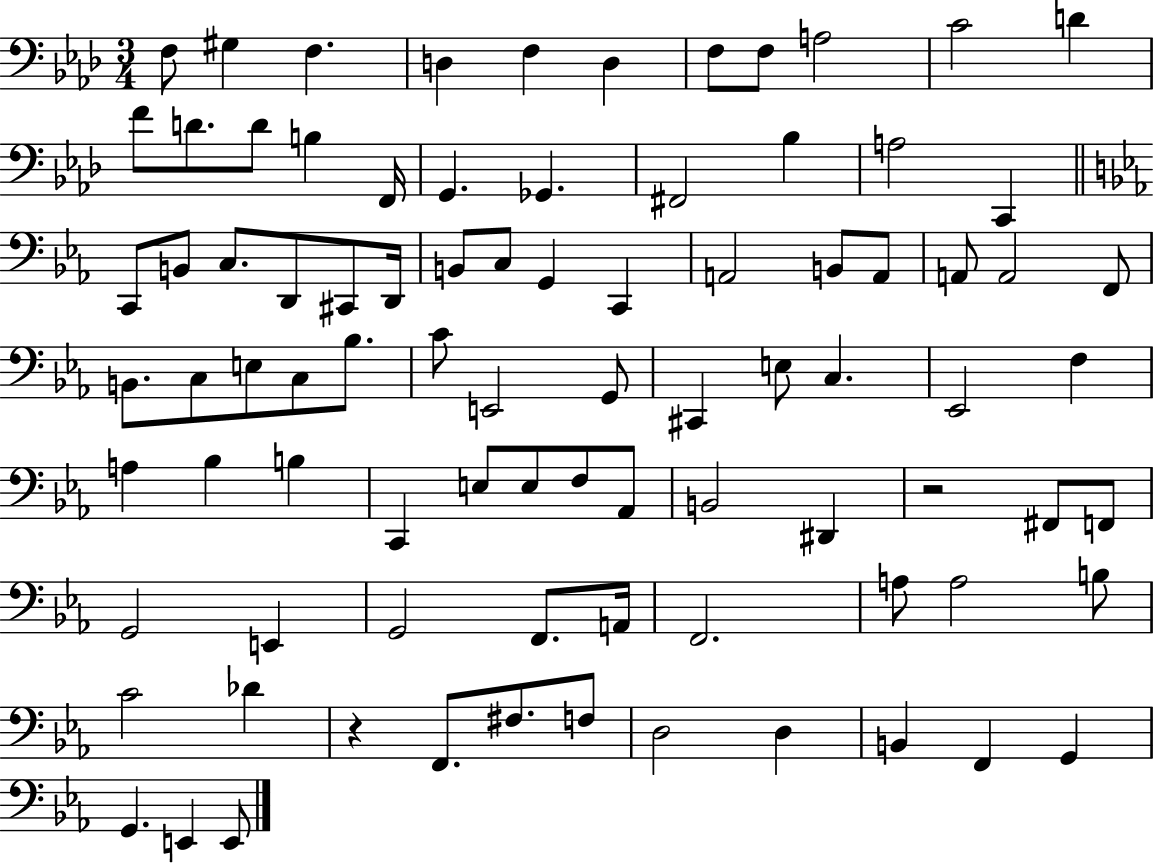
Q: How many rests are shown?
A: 2